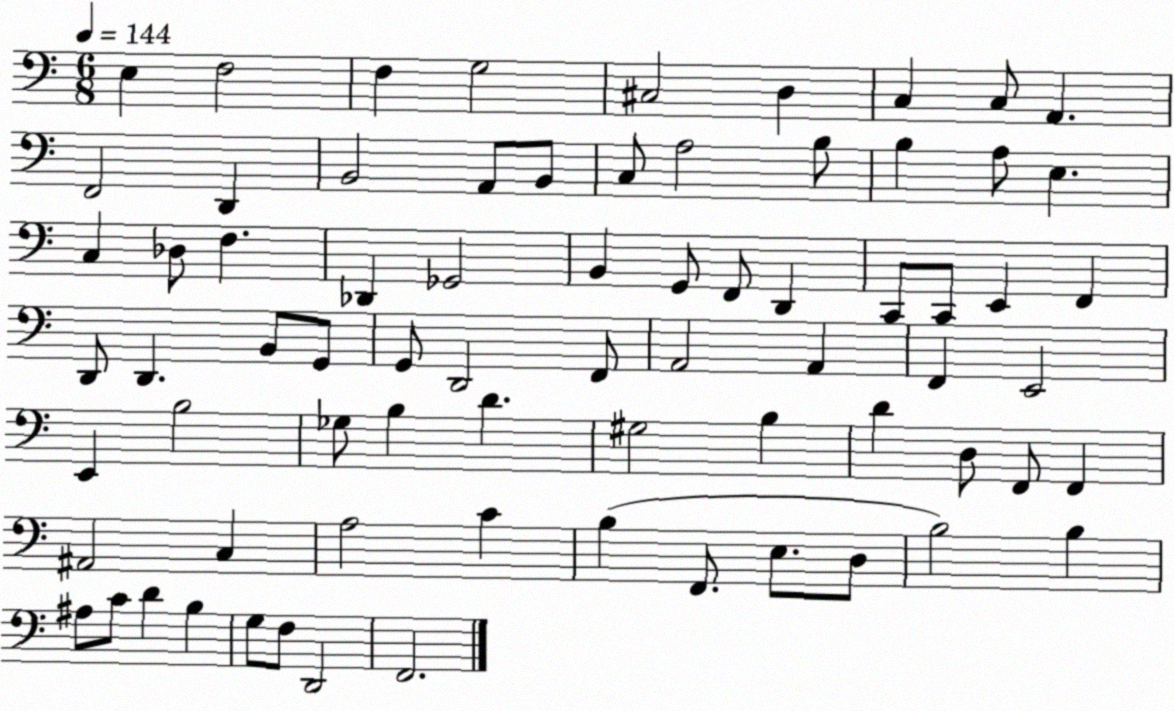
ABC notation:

X:1
T:
M:6/8
L:1/8
Q:1/4=144
K:C clef=bass
E,2 F,4 | F,2 G,4 | ^C,4 D,2 | C,2 C, A,,3 |
F,,4 D,,2 | B,,4 A,, B,, | C, A,4 B, | B,2 A, E,3 |
C,2 _D, F,3 | _D,,2 _G,,4 | B,,2 G,, F,, D,,2 | C,, C,, E,,2 F,,2 |
D,, D,,3 B,, G,, | G,, D,,4 F,, | A,,4 A,,2 | F,,2 E,,4 |
E,,2 B,4 | _G, B,2 D3 | ^G,4 B,2 | D2 D, F,, F,,2 |
^A,,4 C,2 | A,4 C2 | (B,2 F,,3/2 E,3/2 D, | B,4) B,2 |
^A, C D2 B,2 | G, F, D,,4 | F,,6 |]